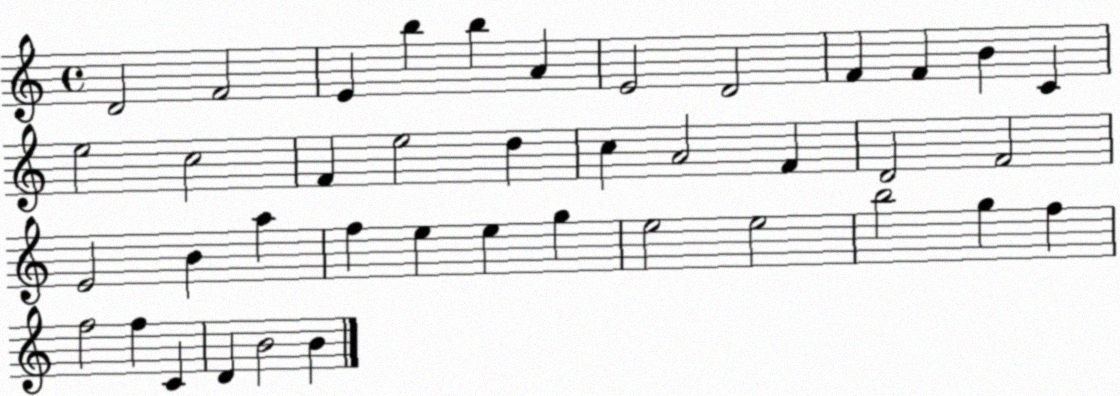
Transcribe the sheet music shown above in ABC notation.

X:1
T:
M:C
L:1/8
K:C
D4 F4 | E2 b2 b2 A2 | E4 D4 | F2 F2 B2 C2 |
e4 c4 | F2 e4 d2 | c2 A4 F2 | D4 F4 |
E4 B2 a2 | f2 e2 e2 g2 | e4 e4 | b4 g2 f2 |
f4 f2 C2 | D2 B4 B2 |]